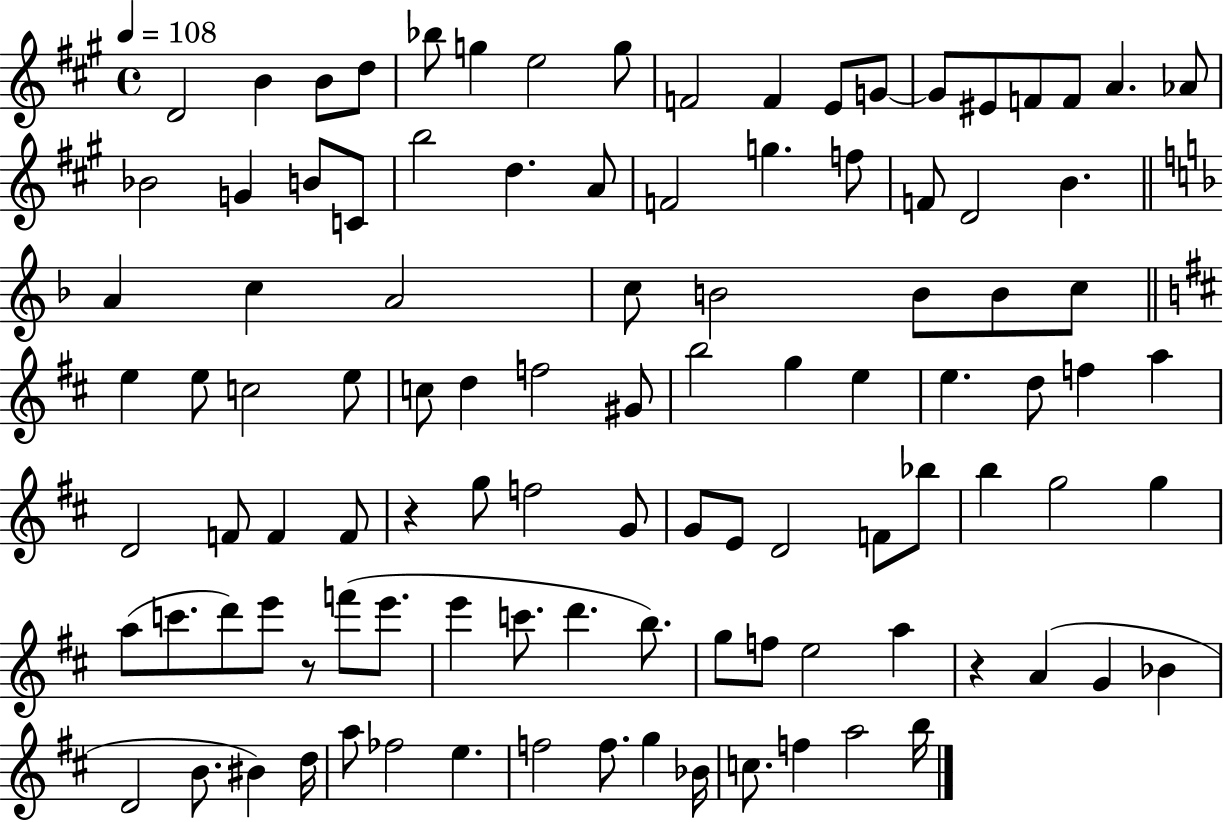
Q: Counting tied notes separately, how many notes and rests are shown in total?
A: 104